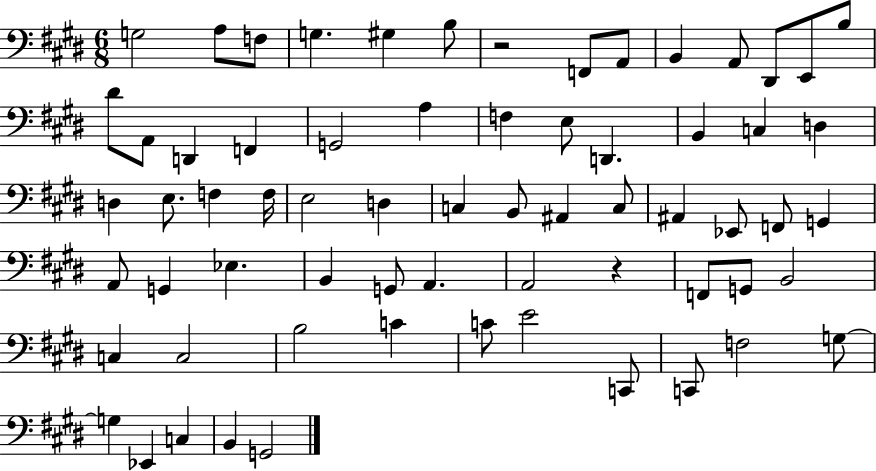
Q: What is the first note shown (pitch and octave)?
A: G3